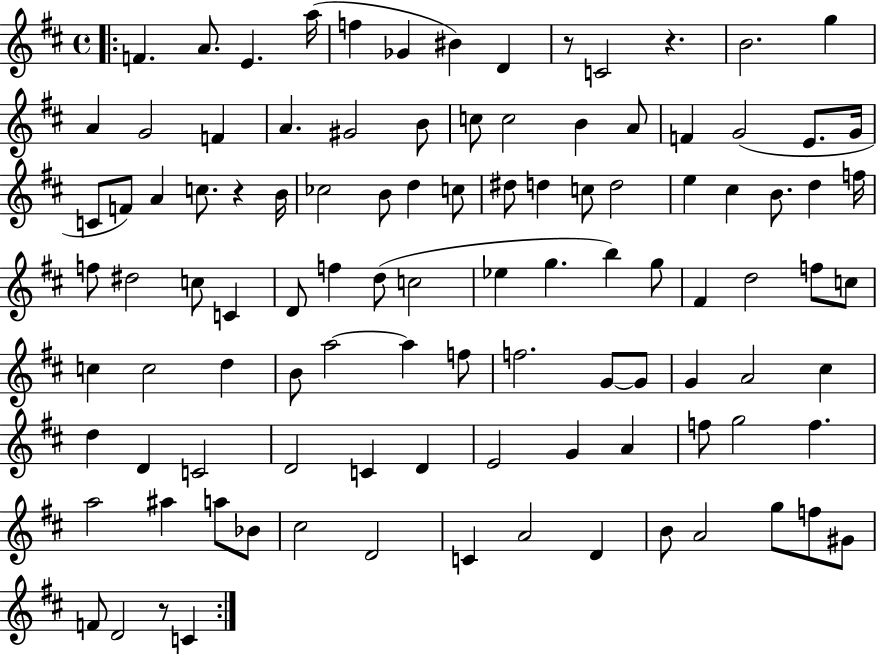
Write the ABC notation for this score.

X:1
T:
M:C
L:1/8
K:D
|: =F3 A3/2 E3 (a/2 | =f2 _G2 ^B2) D2 | z =C4 z3 | B6 g2 |
A2 G4 =F2 | A3 ^G4 B | =c =c4 B2 A | =F2 (G4 E3/2 G/2 |
=C =F) A2 =c3/2 z2 B/2 | _c4 B d2 =c | ^d =d2 =c =d4 | e2 c2 B3/2 d2 =f/2 |
=f ^d4 =c =C2 | D =f2 (d =c4 | _e2 g3 b2) g | F2 d4 =f =c |
=c2 =c4 d2 | B a4- a2 =f | =f6 G- G | G2 A4 c2 |
d2 D2 =C4 | D4 =C2 D2 | E4 G2 A2 | =f g4 =f3 |
a4 ^a2 =a _B | c4 D4 | =C2 A4 D2 | B A4 g =f ^G |
=F D4 z =C2 :|